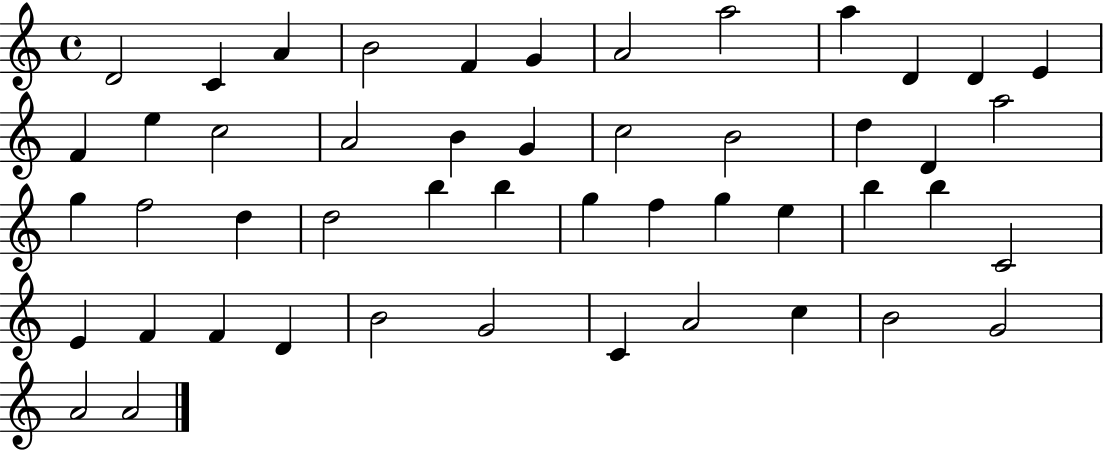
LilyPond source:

{
  \clef treble
  \time 4/4
  \defaultTimeSignature
  \key c \major
  d'2 c'4 a'4 | b'2 f'4 g'4 | a'2 a''2 | a''4 d'4 d'4 e'4 | \break f'4 e''4 c''2 | a'2 b'4 g'4 | c''2 b'2 | d''4 d'4 a''2 | \break g''4 f''2 d''4 | d''2 b''4 b''4 | g''4 f''4 g''4 e''4 | b''4 b''4 c'2 | \break e'4 f'4 f'4 d'4 | b'2 g'2 | c'4 a'2 c''4 | b'2 g'2 | \break a'2 a'2 | \bar "|."
}